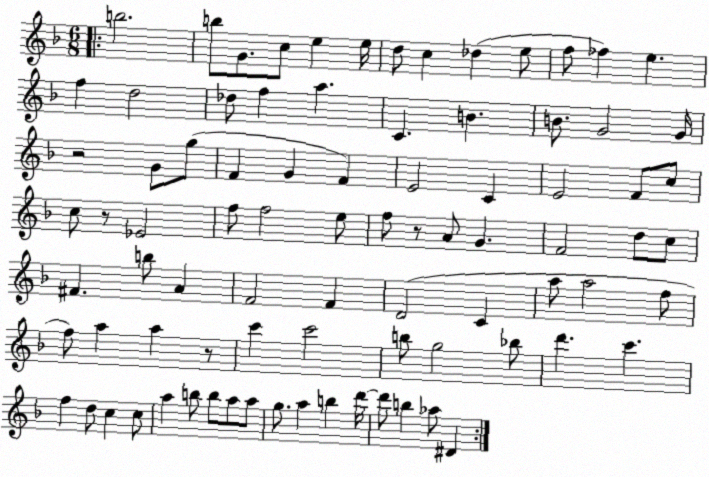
X:1
T:
M:6/8
L:1/8
K:F
|: =b6 | =b G3/2 c e2 e/2 | d c2 (_d2 e | f _f2) e3 |
f2 d4 | _d f2 a3 | C3 =B3 | =B3/2 G4 G/2 |
z4 G (g | F2 G2 F2) | E4 C2 | E4 F c |
c z _E4 | f f4 e | f z A G3 | F4 d c |
^F3 =b A2 | F4 F2 | (D4 C2 | a a4 f |
f) a2 a2 z | c'2 c'4 | =b g4 _b | d'3 c'3 |
f2 d c2 c | a2 =b =b a a | g3/2 a2 =b2 d'/2- | d' =b2 _a ^D2 :|